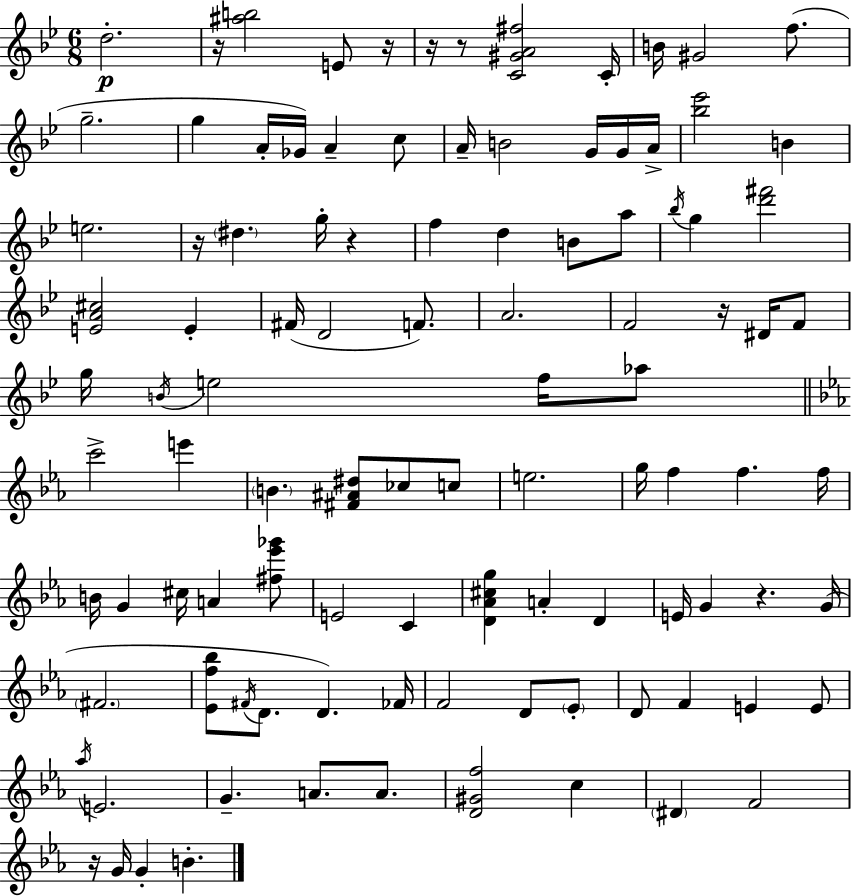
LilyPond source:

{
  \clef treble
  \numericTimeSignature
  \time 6/8
  \key g \minor
  d''2.-.\p | r16 <ais'' b''>2 e'8 r16 | r16 r8 <c' gis' a' fis''>2 c'16-. | b'16 gis'2 f''8.( | \break g''2.-- | g''4 a'16-. ges'16) a'4-- c''8 | a'16-- b'2 g'16 g'16 a'16-> | <bes'' ees'''>2 b'4 | \break e''2. | r16 \parenthesize dis''4. g''16-. r4 | f''4 d''4 b'8 a''8 | \acciaccatura { bes''16 } g''4 <d''' fis'''>2 | \break <e' a' cis''>2 e'4-. | fis'16( d'2 f'8.) | a'2. | f'2 r16 dis'16 f'8 | \break g''16 \acciaccatura { b'16 } e''2 f''16 aes''8 | \bar "||" \break \key c \minor c'''2-> e'''4 | \parenthesize b'4. <fis' ais' dis''>8 ces''8 c''8 | e''2. | g''16 f''4 f''4. f''16 | \break b'16 g'4 cis''16 a'4 <fis'' ees''' ges'''>8 | e'2 c'4 | <d' aes' cis'' g''>4 a'4-. d'4 | e'16 g'4 r4. g'16( | \break \parenthesize fis'2. | <ees' f'' bes''>8 \acciaccatura { fis'16 } d'8. d'4.) fes'16 | f'2 d'8 \parenthesize ees'8-. | d'8 f'4 e'4 e'8 | \break \acciaccatura { aes''16 } e'2. | g'4.-- a'8. a'8. | <d' gis' f''>2 c''4 | \parenthesize dis'4 f'2 | \break r16 g'16 g'4-. b'4.-. | \bar "|."
}